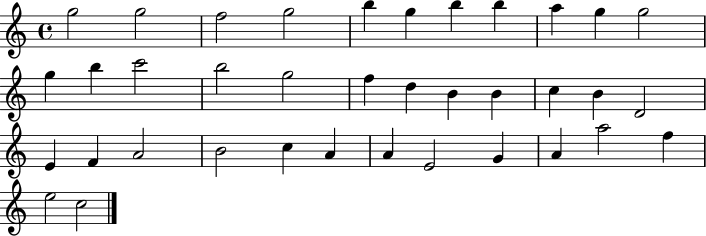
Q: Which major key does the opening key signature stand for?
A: C major